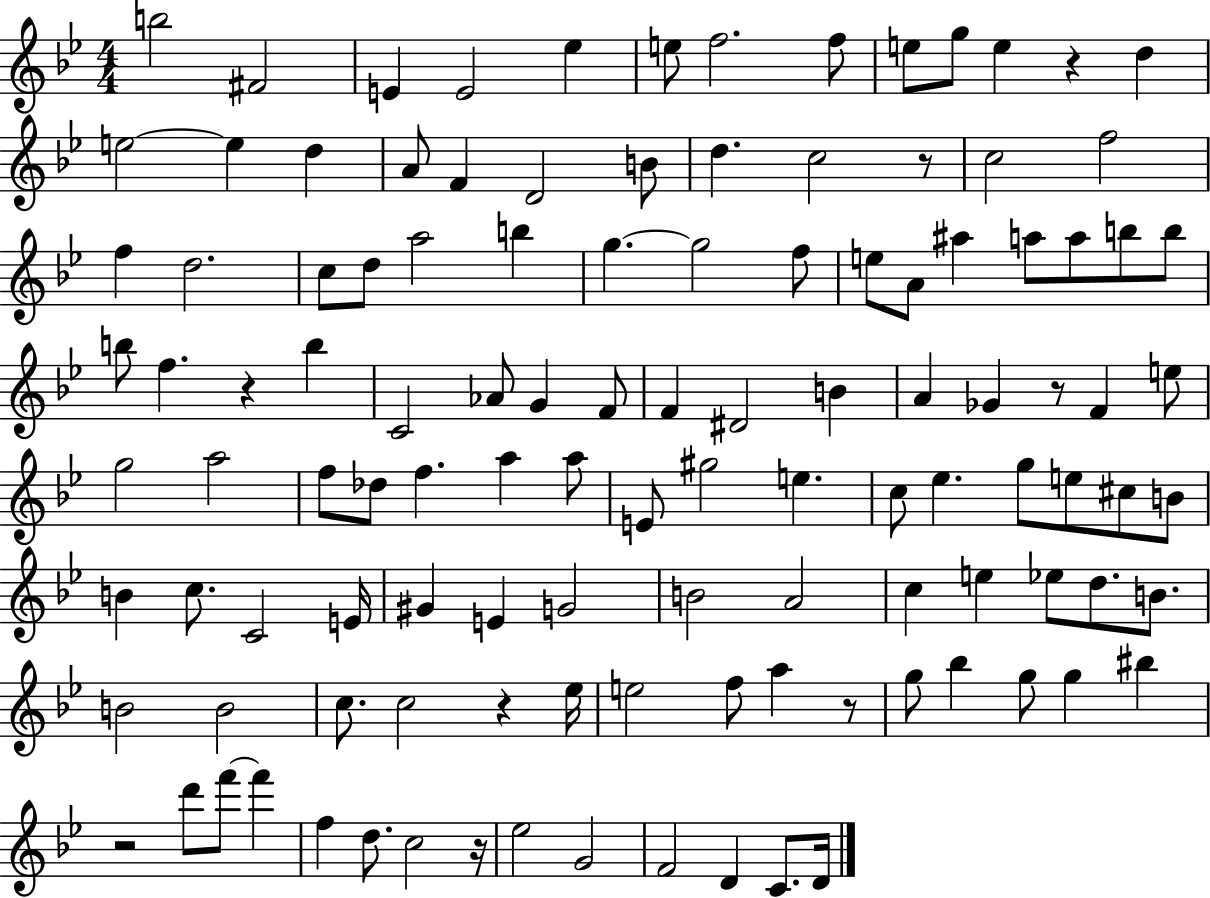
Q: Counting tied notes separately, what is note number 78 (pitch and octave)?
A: A4